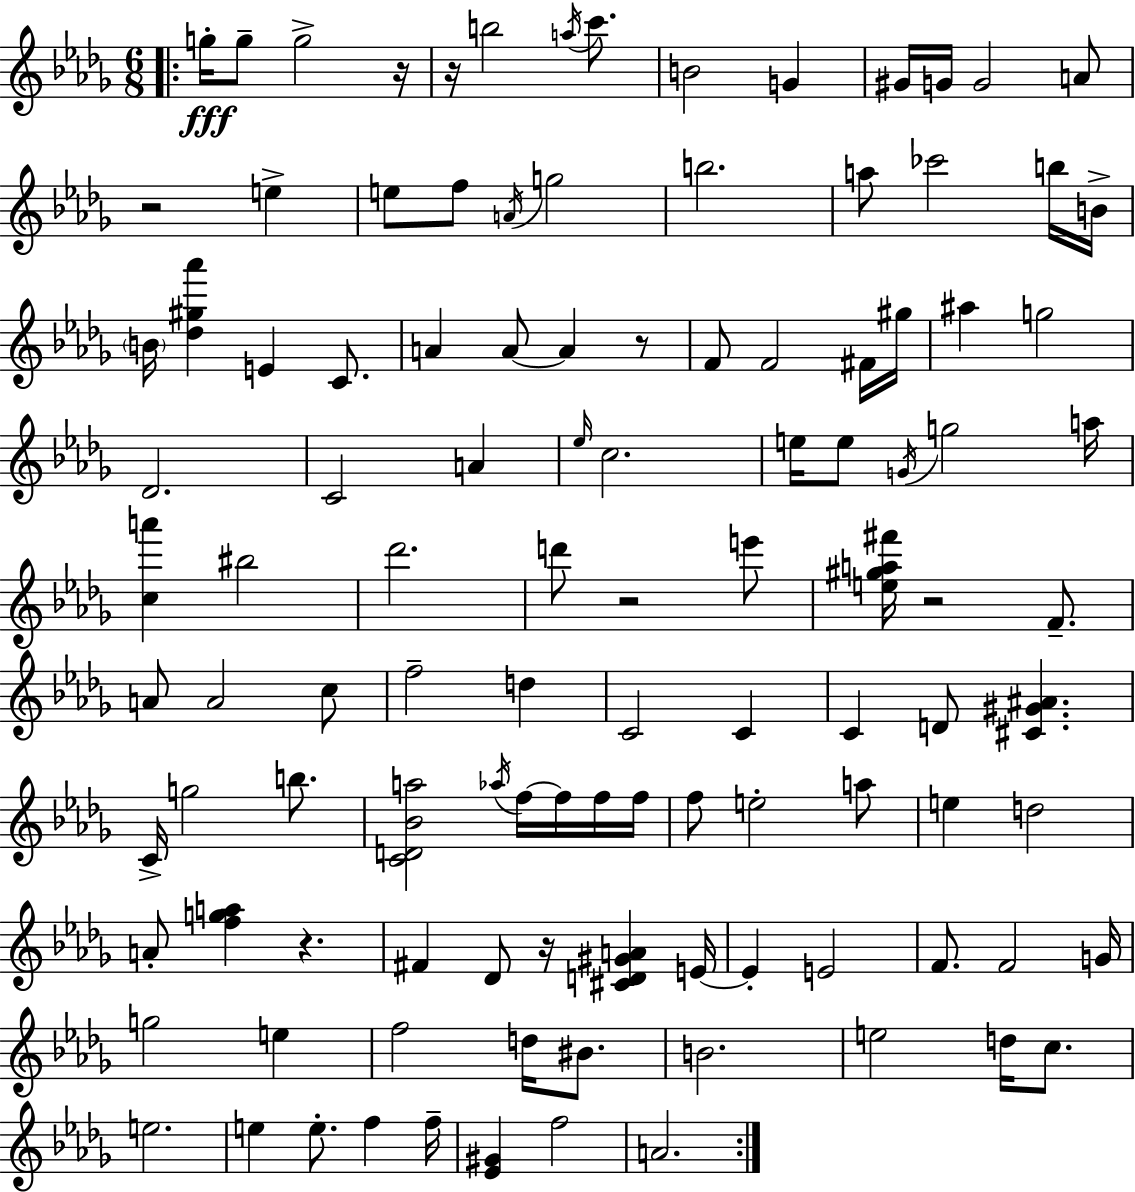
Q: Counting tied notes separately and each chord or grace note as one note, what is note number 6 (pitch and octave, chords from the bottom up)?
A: C6